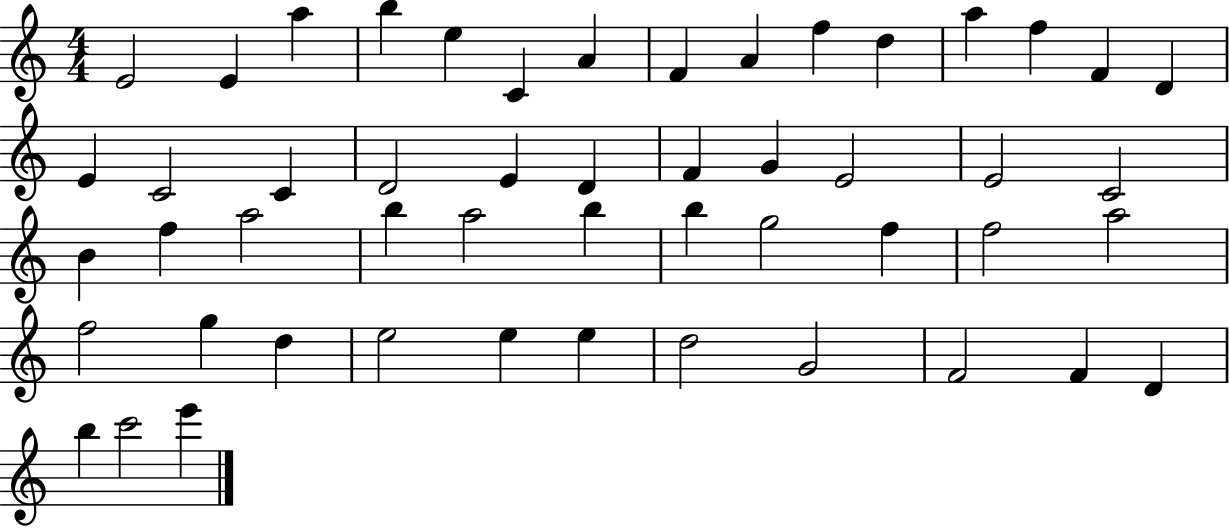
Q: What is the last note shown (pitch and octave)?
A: E6